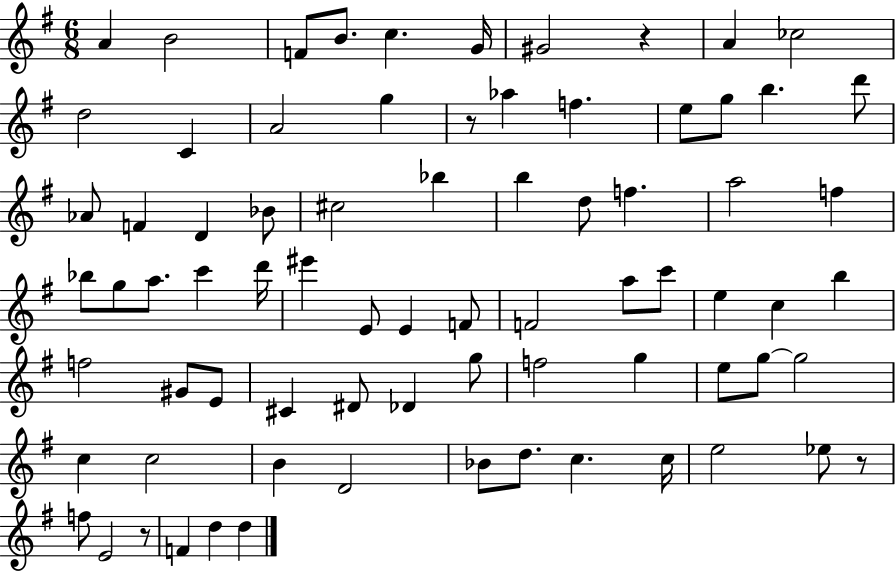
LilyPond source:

{
  \clef treble
  \numericTimeSignature
  \time 6/8
  \key g \major
  a'4 b'2 | f'8 b'8. c''4. g'16 | gis'2 r4 | a'4 ces''2 | \break d''2 c'4 | a'2 g''4 | r8 aes''4 f''4. | e''8 g''8 b''4. d'''8 | \break aes'8 f'4 d'4 bes'8 | cis''2 bes''4 | b''4 d''8 f''4. | a''2 f''4 | \break bes''8 g''8 a''8. c'''4 d'''16 | eis'''4 e'8 e'4 f'8 | f'2 a''8 c'''8 | e''4 c''4 b''4 | \break f''2 gis'8 e'8 | cis'4 dis'8 des'4 g''8 | f''2 g''4 | e''8 g''8~ g''2 | \break c''4 c''2 | b'4 d'2 | bes'8 d''8. c''4. c''16 | e''2 ees''8 r8 | \break f''8 e'2 r8 | f'4 d''4 d''4 | \bar "|."
}